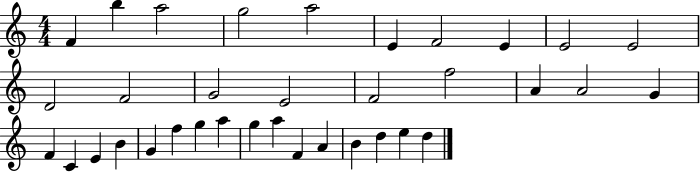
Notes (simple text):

F4/q B5/q A5/h G5/h A5/h E4/q F4/h E4/q E4/h E4/h D4/h F4/h G4/h E4/h F4/h F5/h A4/q A4/h G4/q F4/q C4/q E4/q B4/q G4/q F5/q G5/q A5/q G5/q A5/q F4/q A4/q B4/q D5/q E5/q D5/q